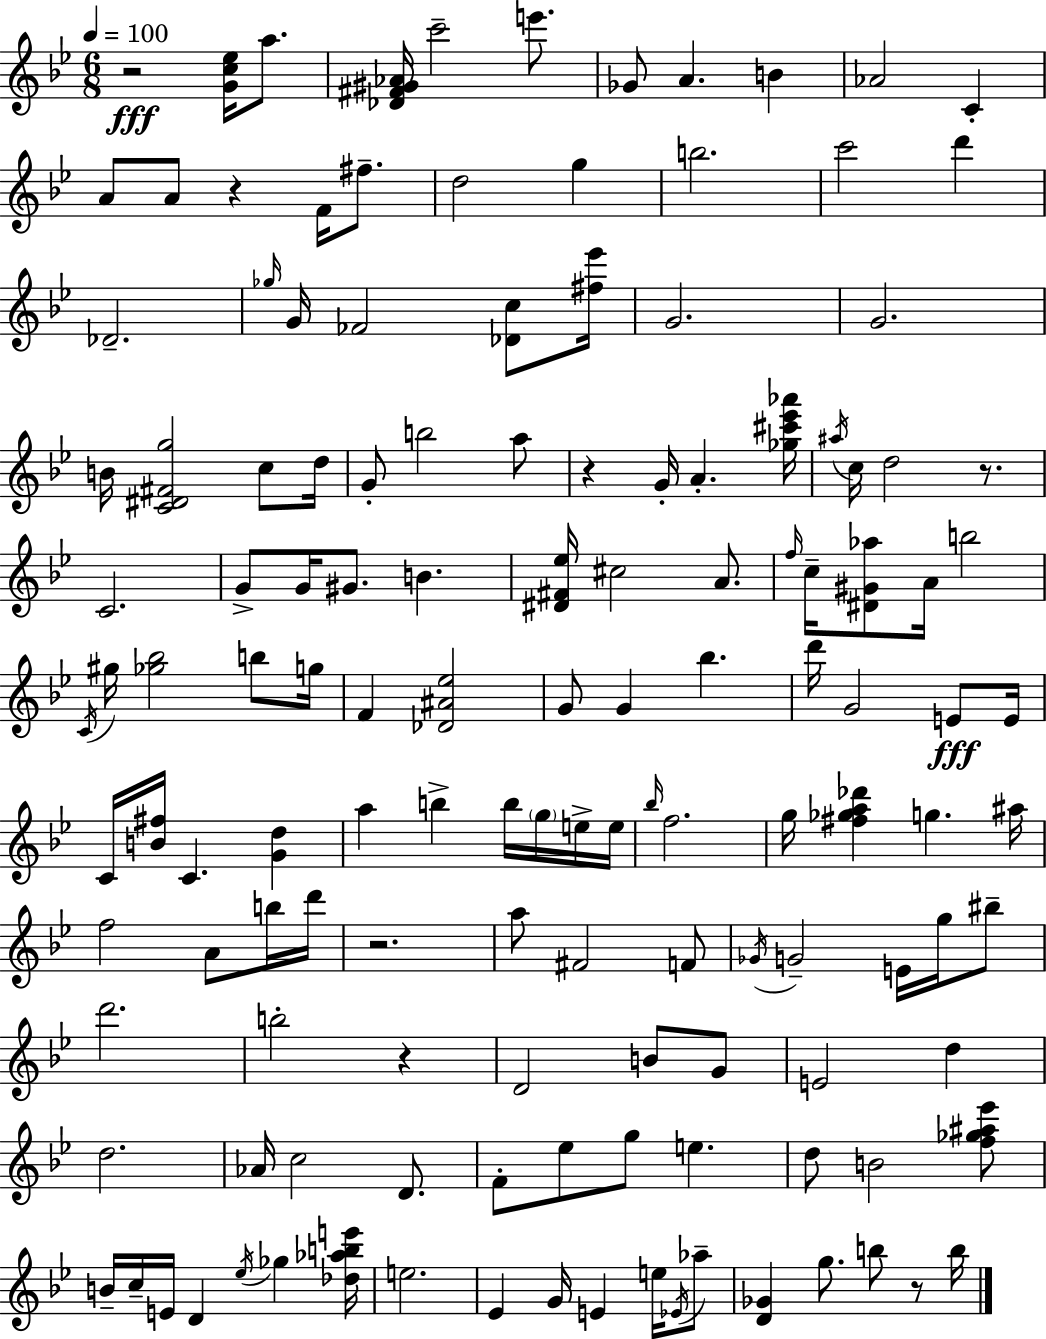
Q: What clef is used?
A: treble